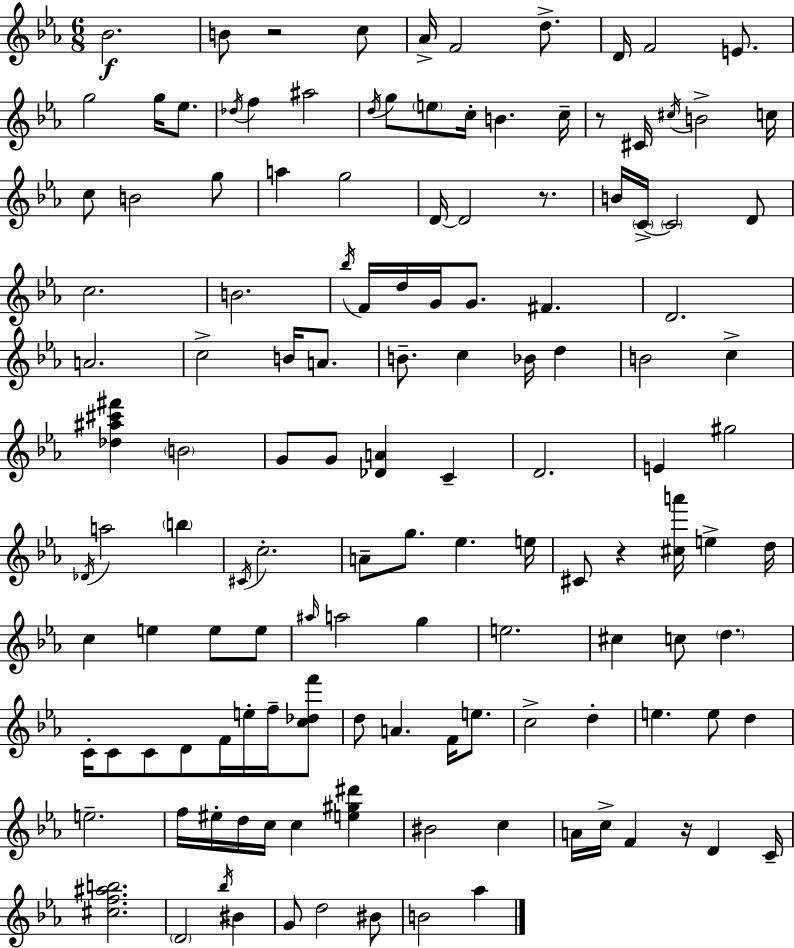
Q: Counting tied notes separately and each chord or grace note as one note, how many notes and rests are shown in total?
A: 133